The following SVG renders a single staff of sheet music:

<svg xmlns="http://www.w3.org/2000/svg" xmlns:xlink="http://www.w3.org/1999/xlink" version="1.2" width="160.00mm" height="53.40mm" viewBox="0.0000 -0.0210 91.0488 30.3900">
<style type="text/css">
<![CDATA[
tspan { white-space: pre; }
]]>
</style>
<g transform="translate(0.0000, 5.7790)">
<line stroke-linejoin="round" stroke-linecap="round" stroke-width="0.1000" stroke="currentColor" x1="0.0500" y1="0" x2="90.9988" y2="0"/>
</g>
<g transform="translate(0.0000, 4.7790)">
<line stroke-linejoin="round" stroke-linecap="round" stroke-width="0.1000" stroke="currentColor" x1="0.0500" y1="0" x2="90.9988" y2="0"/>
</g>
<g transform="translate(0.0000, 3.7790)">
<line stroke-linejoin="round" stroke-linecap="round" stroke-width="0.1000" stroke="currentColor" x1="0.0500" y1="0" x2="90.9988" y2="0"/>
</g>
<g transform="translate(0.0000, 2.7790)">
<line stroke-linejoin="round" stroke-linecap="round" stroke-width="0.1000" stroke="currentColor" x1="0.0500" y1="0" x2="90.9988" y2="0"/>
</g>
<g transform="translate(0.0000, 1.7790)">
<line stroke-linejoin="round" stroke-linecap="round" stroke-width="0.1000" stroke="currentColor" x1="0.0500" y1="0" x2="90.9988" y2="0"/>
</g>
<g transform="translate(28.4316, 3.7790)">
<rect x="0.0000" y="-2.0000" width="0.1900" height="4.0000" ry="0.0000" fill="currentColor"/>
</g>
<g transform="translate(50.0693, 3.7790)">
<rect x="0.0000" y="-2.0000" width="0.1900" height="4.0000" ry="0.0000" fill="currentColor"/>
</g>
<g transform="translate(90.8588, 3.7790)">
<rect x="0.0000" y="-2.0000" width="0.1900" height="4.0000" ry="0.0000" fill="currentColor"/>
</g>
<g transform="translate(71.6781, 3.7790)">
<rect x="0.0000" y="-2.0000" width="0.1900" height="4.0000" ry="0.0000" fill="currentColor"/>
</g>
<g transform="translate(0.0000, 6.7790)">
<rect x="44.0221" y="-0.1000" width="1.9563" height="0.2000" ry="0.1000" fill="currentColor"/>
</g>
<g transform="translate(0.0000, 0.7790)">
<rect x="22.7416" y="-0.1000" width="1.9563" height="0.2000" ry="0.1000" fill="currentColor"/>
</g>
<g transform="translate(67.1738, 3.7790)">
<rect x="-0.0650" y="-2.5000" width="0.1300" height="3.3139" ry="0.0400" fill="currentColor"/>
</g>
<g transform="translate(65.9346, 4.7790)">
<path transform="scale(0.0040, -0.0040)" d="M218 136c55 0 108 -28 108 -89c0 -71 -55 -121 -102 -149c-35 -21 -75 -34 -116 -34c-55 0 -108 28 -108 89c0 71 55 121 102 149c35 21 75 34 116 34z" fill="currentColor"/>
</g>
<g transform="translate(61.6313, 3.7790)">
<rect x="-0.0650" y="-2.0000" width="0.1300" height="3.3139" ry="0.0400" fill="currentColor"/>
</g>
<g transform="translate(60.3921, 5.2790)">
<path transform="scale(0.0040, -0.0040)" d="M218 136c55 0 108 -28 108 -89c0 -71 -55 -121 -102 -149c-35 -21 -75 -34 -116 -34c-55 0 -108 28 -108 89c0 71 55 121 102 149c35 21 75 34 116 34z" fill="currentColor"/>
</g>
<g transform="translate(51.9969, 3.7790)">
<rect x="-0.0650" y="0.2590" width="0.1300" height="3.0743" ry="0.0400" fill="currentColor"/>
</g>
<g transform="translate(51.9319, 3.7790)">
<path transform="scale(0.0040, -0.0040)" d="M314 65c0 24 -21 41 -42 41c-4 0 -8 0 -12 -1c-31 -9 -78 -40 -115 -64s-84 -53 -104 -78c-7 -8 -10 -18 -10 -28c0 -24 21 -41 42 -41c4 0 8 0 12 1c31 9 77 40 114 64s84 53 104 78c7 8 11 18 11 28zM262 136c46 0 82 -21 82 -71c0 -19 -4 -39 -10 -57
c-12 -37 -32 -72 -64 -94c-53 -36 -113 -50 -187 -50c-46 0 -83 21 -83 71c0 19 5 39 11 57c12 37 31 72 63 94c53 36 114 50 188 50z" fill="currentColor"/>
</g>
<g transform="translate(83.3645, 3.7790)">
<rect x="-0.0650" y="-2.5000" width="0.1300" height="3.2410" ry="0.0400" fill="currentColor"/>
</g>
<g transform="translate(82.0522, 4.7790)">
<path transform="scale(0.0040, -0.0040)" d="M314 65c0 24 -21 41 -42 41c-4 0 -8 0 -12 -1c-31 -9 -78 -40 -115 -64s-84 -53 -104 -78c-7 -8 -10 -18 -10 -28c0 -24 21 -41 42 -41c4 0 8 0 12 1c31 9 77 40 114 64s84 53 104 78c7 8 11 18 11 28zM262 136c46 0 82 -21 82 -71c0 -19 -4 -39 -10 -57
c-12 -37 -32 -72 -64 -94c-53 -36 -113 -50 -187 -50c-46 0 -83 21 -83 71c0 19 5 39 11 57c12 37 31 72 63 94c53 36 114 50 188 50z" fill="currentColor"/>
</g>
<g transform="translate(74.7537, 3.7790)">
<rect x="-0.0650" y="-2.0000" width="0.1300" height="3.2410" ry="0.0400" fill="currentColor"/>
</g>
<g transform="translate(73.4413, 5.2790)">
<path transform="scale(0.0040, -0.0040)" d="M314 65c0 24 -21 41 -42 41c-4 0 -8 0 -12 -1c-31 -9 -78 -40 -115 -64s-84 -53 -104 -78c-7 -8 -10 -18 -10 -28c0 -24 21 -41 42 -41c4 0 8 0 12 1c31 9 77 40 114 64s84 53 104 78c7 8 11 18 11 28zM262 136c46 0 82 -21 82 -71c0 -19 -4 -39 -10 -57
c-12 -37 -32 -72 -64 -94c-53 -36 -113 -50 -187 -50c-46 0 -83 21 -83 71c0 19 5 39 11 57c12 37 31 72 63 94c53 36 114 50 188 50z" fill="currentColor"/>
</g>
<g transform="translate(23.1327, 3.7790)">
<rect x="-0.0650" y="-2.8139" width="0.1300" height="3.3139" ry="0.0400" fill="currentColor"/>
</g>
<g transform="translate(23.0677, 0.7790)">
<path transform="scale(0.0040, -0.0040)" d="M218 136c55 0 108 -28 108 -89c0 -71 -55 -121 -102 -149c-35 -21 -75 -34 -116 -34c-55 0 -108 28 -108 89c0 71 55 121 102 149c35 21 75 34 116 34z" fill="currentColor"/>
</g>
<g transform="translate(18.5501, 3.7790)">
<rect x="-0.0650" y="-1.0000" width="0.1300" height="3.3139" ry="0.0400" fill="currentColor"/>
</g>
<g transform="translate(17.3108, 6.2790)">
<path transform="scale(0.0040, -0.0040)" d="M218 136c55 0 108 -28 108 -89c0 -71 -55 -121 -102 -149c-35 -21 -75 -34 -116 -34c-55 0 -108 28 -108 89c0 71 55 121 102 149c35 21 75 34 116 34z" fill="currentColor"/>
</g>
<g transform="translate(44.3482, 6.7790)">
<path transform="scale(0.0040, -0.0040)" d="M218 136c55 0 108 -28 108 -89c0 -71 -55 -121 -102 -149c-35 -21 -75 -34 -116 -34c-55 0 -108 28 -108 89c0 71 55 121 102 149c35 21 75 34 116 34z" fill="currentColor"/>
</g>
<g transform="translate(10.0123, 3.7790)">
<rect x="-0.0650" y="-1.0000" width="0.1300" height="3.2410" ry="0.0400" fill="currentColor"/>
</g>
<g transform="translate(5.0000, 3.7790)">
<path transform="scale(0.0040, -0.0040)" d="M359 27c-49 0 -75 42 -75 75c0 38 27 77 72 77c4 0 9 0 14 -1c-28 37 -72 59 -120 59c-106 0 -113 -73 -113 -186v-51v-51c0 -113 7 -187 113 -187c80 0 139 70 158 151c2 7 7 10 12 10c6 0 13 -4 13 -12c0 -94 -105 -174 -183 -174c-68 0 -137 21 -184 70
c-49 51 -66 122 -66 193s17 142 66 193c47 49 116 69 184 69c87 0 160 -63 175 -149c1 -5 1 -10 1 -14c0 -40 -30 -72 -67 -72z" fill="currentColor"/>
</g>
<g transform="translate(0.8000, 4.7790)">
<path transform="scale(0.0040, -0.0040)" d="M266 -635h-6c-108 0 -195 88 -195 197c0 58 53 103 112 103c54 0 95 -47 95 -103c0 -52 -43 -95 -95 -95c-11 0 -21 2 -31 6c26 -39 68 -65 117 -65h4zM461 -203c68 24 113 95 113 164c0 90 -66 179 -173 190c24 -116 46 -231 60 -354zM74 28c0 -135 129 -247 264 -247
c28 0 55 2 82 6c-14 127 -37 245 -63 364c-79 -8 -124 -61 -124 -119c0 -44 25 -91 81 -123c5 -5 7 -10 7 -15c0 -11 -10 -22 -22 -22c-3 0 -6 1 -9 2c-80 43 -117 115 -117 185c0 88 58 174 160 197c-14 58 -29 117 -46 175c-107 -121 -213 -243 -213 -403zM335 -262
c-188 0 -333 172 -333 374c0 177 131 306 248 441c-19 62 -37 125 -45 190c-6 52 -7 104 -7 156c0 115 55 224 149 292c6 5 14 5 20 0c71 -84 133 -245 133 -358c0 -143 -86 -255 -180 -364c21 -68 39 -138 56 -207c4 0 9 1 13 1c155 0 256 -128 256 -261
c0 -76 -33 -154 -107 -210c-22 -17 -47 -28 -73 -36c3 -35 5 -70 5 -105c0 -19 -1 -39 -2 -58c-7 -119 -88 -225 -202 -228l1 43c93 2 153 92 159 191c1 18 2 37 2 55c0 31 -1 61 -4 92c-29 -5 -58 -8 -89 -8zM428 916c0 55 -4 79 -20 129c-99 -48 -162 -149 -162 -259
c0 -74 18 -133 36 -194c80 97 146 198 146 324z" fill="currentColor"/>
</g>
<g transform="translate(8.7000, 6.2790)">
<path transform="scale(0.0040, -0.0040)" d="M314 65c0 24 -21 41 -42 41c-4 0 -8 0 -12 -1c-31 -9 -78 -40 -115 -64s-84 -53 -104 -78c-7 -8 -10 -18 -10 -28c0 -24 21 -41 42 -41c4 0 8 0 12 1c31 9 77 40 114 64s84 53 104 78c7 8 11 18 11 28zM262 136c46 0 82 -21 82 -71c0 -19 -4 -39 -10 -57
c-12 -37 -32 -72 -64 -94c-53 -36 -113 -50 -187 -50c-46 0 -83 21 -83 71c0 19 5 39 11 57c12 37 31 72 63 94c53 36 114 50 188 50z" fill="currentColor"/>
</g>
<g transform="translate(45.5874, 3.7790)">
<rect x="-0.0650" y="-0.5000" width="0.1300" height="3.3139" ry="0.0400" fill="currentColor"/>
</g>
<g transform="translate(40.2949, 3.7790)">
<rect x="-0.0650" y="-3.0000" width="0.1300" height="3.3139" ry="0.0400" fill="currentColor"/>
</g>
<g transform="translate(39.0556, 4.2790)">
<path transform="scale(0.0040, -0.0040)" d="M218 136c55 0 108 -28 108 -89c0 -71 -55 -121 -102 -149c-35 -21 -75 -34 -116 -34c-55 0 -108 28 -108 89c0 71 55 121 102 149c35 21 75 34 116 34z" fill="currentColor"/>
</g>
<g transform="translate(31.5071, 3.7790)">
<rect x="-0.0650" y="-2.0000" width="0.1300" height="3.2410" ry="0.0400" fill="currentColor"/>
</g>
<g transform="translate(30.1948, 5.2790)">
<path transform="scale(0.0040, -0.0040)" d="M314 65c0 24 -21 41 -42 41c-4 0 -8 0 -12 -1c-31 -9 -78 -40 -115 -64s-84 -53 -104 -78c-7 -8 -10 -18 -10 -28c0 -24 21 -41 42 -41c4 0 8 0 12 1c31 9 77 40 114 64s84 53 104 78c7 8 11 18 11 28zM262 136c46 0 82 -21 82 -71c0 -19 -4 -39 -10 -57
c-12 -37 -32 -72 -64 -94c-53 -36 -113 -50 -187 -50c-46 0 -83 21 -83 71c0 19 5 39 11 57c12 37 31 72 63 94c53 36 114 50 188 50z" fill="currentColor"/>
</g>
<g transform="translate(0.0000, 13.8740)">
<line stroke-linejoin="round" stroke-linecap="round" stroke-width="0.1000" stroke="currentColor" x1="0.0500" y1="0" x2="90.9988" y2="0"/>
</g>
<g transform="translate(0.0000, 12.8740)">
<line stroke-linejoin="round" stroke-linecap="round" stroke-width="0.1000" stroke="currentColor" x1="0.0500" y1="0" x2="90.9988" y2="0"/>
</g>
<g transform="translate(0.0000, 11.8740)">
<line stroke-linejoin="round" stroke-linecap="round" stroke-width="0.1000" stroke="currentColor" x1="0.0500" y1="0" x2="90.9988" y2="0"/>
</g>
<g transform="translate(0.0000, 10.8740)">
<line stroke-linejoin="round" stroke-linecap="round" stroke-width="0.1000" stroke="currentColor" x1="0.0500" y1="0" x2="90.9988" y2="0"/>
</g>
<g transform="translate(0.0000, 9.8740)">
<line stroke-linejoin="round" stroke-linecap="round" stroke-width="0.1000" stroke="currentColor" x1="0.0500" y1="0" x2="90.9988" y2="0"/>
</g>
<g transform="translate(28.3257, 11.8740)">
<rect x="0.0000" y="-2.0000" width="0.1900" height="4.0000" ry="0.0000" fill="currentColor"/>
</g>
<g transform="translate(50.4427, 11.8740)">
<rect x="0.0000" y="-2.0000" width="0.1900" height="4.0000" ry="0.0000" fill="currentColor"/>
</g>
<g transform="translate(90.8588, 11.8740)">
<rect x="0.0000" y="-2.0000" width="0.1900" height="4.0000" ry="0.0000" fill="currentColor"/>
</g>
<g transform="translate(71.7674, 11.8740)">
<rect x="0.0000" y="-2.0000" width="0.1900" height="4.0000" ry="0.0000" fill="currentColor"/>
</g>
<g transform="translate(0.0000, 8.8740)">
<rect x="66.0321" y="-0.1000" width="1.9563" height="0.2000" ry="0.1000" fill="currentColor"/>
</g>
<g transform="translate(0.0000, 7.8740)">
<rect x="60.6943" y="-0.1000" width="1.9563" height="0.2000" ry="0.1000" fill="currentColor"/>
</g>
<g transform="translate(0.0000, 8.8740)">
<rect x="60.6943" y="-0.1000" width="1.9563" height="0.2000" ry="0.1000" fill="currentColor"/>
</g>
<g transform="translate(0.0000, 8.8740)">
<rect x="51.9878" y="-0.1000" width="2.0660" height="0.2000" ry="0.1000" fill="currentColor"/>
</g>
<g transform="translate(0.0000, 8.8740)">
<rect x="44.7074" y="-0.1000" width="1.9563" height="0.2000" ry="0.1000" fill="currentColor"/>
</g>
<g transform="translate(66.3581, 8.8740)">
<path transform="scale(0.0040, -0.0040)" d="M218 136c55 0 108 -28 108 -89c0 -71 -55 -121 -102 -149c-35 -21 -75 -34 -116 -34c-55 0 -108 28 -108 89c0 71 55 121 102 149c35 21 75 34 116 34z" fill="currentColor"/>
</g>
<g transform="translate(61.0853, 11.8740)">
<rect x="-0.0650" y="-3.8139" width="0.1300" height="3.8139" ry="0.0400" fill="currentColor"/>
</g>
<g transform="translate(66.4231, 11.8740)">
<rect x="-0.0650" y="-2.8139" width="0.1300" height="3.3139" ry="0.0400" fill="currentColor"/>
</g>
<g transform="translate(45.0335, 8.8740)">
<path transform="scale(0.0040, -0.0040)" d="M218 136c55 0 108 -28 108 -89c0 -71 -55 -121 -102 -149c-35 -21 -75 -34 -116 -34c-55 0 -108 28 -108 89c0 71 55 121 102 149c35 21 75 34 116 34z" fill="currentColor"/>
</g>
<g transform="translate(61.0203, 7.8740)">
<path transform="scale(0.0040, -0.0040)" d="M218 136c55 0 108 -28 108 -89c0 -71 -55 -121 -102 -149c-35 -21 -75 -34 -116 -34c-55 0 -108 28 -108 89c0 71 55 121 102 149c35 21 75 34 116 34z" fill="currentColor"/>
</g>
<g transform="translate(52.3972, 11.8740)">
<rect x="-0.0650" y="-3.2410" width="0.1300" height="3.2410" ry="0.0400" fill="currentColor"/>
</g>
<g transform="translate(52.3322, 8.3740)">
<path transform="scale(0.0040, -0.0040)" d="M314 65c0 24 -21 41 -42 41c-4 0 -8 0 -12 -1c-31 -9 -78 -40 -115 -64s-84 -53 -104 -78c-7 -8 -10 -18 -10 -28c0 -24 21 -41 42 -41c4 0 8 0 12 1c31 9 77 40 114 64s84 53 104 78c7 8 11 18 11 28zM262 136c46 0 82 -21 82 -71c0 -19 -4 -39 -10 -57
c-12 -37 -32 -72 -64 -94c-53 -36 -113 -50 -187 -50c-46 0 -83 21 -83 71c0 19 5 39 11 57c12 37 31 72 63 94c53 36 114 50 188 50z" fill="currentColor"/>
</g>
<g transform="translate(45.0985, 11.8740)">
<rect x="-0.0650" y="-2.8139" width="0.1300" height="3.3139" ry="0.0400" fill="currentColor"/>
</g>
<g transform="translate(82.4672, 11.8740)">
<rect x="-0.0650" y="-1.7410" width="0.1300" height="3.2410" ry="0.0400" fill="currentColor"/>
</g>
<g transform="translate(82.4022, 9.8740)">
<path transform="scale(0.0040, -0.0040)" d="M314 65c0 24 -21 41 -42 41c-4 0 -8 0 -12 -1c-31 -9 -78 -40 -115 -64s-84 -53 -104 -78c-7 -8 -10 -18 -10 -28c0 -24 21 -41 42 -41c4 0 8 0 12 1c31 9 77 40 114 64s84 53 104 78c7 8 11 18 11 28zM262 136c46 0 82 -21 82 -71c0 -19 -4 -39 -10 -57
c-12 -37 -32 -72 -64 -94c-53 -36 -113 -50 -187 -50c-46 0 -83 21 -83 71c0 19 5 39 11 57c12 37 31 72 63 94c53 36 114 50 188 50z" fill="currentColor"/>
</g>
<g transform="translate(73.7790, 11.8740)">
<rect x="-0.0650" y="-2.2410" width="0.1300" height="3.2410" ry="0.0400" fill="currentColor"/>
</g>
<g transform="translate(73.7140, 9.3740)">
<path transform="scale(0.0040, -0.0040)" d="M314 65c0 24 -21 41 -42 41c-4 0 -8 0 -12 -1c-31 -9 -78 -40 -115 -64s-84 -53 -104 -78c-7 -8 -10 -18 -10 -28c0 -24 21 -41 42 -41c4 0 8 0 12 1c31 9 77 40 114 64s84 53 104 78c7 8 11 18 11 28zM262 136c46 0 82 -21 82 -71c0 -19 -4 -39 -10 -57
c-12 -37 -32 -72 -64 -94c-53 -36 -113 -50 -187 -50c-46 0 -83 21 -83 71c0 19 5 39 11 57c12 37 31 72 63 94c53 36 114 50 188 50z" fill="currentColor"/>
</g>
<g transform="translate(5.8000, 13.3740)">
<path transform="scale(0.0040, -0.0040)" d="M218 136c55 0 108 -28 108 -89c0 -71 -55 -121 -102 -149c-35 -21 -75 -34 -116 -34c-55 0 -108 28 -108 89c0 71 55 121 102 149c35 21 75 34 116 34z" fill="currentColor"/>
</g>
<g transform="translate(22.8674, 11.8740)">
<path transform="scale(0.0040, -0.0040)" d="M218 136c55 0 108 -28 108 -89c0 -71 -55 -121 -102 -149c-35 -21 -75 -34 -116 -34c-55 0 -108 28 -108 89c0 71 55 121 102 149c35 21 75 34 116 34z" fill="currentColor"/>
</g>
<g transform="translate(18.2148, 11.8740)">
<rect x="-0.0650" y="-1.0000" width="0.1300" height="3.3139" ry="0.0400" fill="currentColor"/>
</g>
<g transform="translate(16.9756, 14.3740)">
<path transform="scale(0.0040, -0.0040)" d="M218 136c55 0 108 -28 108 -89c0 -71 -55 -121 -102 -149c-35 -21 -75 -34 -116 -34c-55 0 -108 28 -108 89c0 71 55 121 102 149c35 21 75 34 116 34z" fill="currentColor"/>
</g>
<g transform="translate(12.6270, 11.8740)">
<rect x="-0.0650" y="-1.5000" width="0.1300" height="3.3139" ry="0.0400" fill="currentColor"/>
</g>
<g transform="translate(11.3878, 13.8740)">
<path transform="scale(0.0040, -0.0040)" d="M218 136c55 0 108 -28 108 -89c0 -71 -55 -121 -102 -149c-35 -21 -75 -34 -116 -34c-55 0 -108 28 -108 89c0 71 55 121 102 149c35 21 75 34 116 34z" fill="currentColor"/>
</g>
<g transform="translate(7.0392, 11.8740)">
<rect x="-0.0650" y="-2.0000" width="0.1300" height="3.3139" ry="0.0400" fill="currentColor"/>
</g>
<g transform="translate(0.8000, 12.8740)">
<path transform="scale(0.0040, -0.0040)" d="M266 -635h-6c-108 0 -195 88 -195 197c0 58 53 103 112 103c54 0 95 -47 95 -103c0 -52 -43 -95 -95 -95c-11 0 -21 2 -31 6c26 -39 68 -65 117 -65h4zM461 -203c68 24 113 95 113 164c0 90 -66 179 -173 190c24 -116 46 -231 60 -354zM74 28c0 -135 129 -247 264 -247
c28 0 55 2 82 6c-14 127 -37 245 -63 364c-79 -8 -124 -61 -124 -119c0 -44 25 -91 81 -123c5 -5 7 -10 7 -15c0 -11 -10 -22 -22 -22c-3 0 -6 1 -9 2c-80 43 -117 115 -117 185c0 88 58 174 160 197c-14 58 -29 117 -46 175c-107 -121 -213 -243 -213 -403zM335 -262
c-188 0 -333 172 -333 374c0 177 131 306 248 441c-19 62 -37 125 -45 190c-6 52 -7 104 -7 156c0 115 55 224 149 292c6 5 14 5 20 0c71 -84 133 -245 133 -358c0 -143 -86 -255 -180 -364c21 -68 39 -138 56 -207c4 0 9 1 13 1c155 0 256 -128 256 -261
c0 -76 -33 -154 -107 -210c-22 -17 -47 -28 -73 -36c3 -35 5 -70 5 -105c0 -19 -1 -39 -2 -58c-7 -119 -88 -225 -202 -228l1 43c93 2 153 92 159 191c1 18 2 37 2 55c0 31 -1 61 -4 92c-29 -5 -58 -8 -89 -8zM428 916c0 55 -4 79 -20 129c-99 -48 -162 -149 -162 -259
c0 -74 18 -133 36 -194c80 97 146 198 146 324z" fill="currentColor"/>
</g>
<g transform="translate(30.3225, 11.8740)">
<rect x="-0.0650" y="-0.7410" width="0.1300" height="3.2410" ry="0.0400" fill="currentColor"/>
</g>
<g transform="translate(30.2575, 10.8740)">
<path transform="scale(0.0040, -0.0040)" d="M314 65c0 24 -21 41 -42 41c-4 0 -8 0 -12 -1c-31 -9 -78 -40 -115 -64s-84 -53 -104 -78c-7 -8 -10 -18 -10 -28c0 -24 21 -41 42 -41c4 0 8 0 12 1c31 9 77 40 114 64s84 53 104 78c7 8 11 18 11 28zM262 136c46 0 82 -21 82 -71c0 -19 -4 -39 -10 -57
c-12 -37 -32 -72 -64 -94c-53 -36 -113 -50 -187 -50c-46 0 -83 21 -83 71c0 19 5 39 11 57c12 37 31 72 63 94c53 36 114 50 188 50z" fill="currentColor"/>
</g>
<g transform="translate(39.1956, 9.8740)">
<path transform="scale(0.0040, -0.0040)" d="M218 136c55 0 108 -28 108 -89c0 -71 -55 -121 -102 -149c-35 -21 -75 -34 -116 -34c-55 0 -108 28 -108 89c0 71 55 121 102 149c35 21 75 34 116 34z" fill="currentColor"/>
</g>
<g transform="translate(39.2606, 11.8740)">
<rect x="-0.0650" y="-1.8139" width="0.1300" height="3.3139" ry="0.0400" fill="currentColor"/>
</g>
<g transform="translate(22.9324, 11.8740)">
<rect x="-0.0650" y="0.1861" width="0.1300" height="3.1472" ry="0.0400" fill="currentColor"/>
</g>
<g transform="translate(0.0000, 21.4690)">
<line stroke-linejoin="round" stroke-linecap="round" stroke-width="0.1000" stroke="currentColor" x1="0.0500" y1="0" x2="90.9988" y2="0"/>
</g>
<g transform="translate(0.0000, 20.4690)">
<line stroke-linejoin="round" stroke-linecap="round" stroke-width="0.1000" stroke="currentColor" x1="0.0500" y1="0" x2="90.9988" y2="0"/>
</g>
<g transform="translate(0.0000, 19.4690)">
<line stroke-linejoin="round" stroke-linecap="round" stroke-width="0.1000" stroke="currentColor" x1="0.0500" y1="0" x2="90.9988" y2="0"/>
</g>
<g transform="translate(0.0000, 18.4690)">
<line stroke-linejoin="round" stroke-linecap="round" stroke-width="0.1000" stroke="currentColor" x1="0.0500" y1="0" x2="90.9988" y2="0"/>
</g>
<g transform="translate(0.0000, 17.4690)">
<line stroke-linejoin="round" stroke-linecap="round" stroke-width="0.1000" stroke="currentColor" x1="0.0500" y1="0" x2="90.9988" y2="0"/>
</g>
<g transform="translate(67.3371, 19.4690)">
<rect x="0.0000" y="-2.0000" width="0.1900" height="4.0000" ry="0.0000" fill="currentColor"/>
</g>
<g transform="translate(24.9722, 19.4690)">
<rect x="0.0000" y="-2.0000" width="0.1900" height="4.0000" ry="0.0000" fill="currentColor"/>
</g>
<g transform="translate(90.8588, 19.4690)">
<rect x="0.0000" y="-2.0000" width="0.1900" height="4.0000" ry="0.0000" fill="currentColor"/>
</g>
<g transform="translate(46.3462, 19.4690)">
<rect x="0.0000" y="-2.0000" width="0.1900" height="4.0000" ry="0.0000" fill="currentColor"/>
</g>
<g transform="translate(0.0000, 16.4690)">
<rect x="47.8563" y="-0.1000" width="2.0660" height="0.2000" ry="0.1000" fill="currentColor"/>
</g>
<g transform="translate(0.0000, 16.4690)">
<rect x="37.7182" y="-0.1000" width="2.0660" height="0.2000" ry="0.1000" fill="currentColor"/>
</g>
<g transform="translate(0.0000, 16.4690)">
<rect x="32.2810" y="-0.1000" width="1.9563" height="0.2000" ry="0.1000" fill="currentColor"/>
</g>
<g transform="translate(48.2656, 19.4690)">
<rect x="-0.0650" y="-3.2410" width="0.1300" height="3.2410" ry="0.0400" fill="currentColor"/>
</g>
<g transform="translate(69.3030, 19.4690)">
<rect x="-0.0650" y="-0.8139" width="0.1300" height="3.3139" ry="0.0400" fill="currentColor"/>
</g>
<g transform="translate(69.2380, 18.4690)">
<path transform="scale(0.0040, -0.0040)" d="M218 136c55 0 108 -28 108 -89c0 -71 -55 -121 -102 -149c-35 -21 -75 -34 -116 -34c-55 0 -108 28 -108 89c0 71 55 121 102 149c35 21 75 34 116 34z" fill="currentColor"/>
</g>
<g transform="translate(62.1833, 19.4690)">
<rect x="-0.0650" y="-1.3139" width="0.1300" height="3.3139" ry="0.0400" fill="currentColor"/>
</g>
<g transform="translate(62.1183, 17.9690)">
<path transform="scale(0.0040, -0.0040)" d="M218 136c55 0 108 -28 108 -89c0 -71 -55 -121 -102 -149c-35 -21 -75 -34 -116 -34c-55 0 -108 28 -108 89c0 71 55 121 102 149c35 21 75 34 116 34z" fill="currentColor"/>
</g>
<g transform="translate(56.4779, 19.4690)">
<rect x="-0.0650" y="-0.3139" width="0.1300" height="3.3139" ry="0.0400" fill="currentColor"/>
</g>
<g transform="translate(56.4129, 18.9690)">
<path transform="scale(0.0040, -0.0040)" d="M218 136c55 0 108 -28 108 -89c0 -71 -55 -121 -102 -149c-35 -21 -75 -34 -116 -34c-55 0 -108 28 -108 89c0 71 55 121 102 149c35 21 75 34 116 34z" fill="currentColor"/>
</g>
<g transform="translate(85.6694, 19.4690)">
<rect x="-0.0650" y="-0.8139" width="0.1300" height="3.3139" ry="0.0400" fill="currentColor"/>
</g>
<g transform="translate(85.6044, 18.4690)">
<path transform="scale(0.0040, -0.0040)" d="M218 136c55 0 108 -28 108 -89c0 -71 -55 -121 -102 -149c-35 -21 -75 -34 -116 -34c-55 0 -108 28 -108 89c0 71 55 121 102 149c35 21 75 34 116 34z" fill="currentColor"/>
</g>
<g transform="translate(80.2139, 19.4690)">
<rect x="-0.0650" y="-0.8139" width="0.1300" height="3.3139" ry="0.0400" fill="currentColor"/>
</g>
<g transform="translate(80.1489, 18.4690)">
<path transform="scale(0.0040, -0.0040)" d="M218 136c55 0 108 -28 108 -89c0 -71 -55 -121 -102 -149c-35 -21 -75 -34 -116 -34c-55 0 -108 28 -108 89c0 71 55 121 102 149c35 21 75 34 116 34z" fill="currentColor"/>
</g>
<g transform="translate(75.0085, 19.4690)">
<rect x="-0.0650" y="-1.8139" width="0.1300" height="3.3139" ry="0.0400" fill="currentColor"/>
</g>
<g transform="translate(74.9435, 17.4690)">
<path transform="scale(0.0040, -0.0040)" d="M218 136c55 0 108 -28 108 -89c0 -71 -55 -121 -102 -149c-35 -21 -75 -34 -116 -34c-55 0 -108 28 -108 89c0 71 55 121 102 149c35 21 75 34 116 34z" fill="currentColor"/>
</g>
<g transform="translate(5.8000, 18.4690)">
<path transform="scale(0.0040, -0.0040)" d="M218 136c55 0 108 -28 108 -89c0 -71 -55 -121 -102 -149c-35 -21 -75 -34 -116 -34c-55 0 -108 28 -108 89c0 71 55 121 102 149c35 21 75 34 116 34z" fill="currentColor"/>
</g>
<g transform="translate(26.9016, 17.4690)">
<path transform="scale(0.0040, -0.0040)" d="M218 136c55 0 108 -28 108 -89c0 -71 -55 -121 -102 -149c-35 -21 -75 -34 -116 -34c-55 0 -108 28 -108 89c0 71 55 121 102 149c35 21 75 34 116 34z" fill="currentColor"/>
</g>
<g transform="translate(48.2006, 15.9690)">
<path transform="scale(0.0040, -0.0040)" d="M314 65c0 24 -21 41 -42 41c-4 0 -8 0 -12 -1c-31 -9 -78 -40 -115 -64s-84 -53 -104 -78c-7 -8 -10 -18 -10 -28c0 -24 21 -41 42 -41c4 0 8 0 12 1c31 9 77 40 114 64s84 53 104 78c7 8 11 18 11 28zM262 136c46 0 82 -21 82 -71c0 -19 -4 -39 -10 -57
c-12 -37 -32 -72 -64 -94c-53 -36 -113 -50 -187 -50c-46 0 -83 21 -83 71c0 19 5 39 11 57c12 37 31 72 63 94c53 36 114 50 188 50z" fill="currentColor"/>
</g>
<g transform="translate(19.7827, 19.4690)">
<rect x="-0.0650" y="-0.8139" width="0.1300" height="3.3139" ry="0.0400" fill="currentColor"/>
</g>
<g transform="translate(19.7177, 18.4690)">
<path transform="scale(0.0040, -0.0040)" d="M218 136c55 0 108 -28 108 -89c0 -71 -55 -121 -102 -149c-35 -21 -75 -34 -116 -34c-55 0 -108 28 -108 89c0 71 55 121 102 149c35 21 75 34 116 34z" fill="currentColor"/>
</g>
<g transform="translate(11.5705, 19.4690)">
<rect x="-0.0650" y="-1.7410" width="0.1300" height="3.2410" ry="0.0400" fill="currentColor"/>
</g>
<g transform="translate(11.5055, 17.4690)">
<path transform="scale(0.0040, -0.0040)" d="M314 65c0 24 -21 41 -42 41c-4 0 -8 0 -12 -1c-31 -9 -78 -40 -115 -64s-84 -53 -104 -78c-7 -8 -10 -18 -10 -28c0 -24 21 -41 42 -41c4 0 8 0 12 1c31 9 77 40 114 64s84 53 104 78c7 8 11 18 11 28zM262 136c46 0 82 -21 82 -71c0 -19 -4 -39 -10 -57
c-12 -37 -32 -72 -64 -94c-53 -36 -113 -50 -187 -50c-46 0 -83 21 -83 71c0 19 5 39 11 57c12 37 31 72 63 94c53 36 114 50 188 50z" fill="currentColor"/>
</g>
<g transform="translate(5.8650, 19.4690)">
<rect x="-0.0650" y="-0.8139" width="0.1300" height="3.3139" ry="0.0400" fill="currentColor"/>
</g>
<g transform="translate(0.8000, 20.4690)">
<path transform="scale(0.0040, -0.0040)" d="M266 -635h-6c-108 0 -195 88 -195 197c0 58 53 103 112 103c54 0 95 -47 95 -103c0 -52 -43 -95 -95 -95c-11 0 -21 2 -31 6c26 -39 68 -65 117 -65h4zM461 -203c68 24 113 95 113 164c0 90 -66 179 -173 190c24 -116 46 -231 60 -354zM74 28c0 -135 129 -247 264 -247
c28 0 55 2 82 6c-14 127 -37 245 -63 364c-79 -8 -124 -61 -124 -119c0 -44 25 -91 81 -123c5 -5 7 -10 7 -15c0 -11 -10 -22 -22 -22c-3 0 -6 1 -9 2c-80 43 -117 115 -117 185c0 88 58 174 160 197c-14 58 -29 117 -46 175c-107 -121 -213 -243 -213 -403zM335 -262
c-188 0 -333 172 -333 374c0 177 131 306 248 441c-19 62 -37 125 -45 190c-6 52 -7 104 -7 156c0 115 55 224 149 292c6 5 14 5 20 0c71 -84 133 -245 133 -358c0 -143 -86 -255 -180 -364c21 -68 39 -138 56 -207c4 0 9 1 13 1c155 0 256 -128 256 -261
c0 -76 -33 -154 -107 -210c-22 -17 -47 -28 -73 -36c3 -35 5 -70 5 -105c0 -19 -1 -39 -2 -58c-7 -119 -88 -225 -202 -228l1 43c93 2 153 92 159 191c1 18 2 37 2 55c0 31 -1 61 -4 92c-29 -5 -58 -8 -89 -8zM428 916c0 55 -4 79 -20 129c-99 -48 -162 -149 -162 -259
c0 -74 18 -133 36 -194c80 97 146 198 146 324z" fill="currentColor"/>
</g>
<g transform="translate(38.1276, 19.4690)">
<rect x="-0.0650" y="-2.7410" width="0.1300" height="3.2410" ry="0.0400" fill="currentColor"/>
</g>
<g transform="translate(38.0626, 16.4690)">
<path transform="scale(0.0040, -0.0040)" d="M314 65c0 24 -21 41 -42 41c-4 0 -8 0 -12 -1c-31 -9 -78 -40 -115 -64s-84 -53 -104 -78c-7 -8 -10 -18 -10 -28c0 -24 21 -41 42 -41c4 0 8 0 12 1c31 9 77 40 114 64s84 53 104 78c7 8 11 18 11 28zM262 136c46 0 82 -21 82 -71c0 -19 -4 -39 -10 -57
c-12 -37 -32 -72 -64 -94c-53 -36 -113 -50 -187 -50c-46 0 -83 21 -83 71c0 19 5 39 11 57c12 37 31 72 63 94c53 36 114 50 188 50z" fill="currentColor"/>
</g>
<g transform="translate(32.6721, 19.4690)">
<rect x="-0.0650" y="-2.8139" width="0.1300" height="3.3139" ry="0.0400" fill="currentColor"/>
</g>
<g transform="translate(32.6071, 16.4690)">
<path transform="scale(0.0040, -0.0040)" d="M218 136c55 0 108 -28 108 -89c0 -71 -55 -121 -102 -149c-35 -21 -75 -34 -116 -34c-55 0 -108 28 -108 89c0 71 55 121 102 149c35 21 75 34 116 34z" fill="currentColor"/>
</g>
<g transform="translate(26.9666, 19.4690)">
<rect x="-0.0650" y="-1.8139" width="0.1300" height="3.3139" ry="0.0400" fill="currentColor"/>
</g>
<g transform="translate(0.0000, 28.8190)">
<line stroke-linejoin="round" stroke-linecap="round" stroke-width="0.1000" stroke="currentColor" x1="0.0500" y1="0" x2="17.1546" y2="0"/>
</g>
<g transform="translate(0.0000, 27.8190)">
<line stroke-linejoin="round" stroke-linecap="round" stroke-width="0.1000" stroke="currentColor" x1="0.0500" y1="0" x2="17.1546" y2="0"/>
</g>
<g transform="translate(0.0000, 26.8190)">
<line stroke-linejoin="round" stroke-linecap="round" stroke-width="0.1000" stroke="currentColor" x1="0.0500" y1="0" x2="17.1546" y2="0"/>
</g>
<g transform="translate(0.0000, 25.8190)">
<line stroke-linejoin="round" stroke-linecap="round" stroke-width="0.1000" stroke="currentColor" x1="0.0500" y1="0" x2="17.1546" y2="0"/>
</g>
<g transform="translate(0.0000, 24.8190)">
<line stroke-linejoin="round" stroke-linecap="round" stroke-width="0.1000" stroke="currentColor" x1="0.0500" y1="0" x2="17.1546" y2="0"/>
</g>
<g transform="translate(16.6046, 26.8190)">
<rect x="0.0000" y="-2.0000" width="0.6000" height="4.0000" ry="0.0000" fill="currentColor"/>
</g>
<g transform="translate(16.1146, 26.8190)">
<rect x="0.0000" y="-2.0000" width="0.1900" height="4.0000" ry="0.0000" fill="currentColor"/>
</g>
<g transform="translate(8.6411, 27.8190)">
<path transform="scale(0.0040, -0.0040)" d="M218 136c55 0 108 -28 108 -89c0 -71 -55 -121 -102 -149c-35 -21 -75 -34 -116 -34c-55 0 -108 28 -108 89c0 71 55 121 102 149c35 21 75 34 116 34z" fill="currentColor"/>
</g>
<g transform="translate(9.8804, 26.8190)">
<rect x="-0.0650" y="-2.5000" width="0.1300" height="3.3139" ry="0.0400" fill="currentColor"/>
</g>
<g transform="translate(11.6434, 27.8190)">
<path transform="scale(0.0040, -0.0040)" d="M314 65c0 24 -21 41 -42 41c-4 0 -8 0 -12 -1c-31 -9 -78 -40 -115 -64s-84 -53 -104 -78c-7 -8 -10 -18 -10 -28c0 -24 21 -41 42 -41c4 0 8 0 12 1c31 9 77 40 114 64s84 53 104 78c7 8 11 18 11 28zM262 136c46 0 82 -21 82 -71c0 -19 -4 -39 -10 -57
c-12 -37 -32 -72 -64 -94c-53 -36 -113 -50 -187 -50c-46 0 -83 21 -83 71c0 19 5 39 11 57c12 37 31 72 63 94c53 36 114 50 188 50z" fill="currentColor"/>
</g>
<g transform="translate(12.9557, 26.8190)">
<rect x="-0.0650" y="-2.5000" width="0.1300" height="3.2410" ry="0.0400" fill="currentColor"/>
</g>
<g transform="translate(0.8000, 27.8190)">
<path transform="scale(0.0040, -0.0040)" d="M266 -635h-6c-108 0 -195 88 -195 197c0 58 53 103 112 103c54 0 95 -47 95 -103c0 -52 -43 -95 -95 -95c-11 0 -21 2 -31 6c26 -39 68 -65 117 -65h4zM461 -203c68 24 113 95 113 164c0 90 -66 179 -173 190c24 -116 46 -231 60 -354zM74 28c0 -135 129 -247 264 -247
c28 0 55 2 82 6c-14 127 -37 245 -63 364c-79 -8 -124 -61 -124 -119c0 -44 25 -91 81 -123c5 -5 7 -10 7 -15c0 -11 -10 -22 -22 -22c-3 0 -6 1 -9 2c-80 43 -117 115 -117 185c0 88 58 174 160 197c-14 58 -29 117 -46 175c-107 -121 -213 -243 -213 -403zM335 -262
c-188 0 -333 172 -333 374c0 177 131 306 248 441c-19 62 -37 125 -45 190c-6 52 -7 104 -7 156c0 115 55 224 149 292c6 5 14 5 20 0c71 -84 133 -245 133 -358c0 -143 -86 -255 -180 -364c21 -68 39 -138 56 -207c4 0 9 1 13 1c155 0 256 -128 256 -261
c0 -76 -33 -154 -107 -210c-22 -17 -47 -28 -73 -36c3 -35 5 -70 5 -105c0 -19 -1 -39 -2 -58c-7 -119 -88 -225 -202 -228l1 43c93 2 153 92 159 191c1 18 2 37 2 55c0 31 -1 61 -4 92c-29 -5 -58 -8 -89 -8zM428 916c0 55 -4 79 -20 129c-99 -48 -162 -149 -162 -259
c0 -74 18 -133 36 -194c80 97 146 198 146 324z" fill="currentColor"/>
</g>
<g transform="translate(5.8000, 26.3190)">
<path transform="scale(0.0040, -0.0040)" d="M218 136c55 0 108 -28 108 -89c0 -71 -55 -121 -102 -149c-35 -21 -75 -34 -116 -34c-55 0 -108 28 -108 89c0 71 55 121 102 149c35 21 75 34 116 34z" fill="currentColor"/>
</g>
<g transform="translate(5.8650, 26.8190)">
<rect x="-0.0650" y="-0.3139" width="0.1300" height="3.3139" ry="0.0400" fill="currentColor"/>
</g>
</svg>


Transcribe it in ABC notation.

X:1
T:
M:C
L:1/8
K:C
D4 D2 a2 | F4 A2 C2 | B4 F2 G2 | F4 G4 |
F2 E2 D2 B2 | d4 f2 a2 | b4 c'2 a2 | g4 f4 |
d2 f4 d2 | f2 a2 a4 | b4 c2 e2 | d2 f2 d2 d2 |
c2 G2 G4 |]